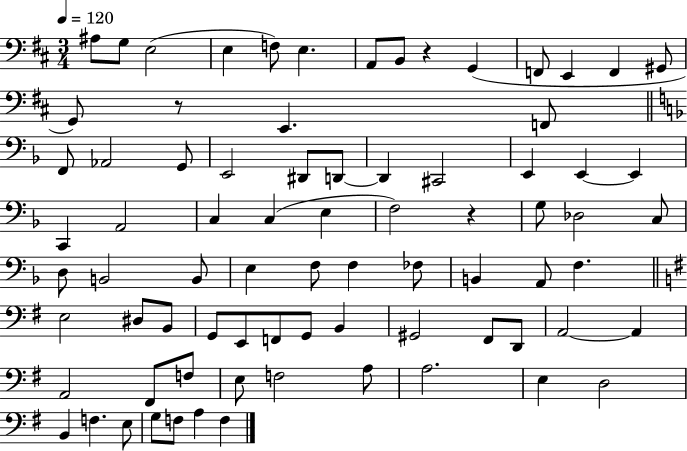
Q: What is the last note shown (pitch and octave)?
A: F3